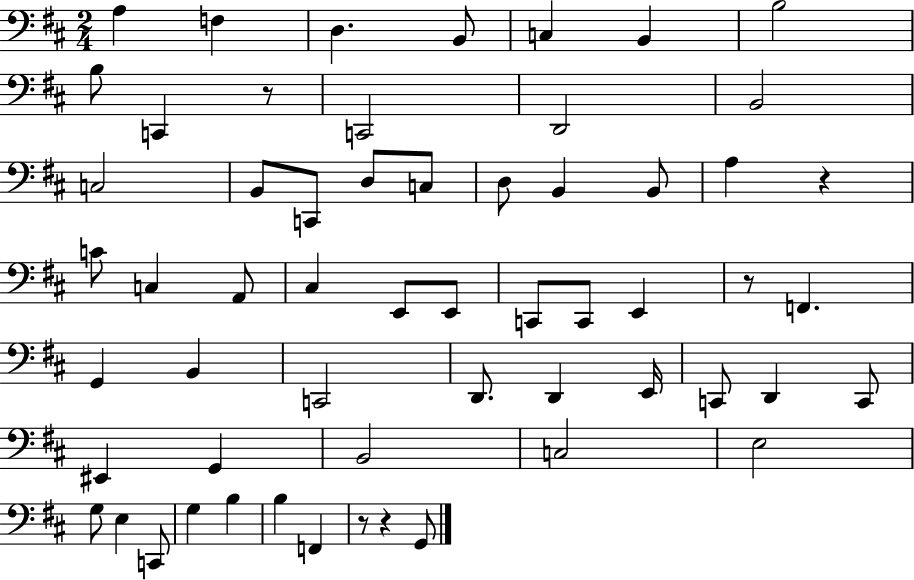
X:1
T:
M:2/4
L:1/8
K:D clef=bass
A,2 =F,2 | D,3 B,, | =C,2 B,,2 | B,4 |
B, =C,,2 z | =C,,4 | D,,4 | B,,4 |
=C,4 | B,, =C,, D, =C, | D, B,,2 B,, | A,2 z2 |
=C =C,2 A,, | C,2 E,, E,, | =C,, =C,, E,,2 | z =F,,3 |
G,,2 B,,2 | =C,,4 | D,,3/2 D,,2 E,,/2 | =C,, D,,2 =C,, |
^E,,2 G,,2 | B,,4 | =C,4 | E,4 |
G, E,2 =C,, | G,2 B,2 | B,2 =F,,2 | z z2 G,, |]